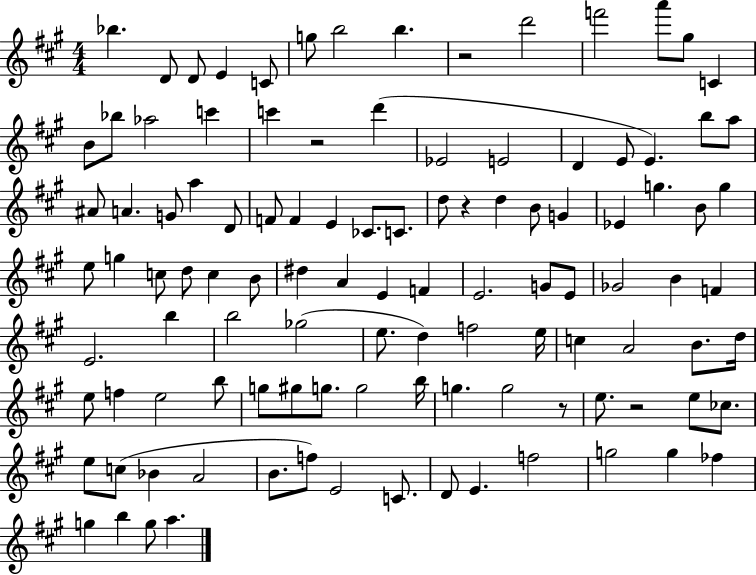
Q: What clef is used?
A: treble